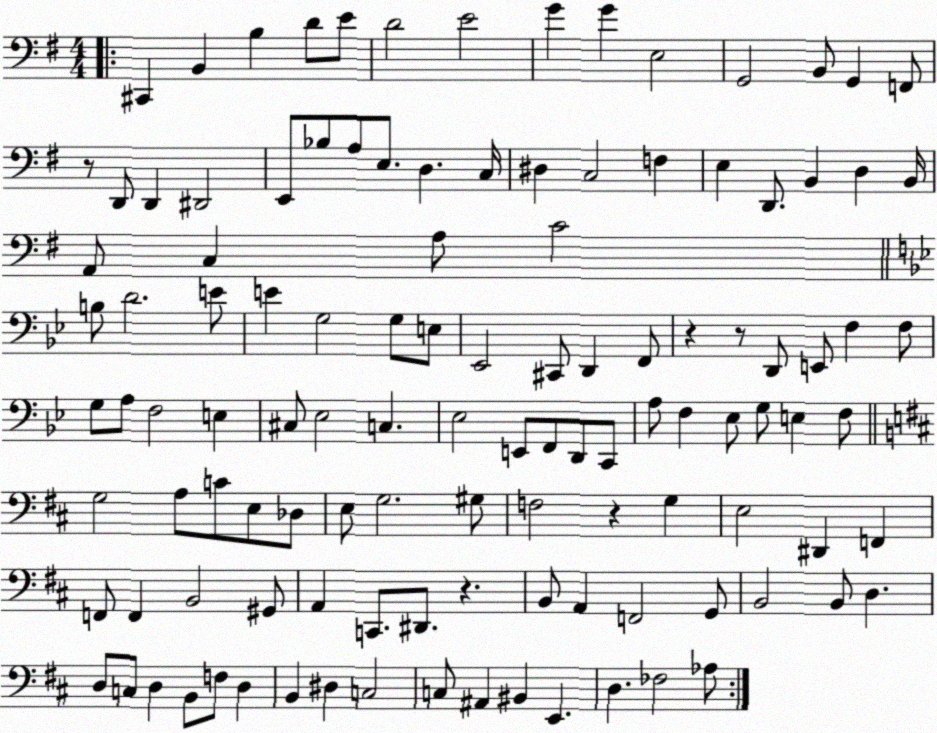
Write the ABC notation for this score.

X:1
T:
M:4/4
L:1/8
K:G clef=bass
|: ^C,,2 B,,2 B,2 D E | D4 E4 | G2 G2 E,4 | G,,4 B,, G,,2 =F,, |
z D,, D,,2 ^D,,4 | E,, _B, A, E,3/2 D,3 C,/2 | ^D,2 C,4 =F,2 | E,2 D,,3/2 B,,2 D,2 B,,/2 |
A,, C,2 A, C4 ||
K:Bb clef=bass
=B, D6 =E | =E2 G,4 G, =E, | E,,4 ^C,, D,,2 F,, | z2 z D,, =E,, F,2 F, |
G, A, F,4 =E,2 | ^C, E,4 =C,3 | E,4 =E,, F,, D,, C,, | A, F,2 E, G, =E,2 F, ||
K:D clef=bass
G,4 A, =C E, _D, | E, G,6 ^G, | =F,4 z2 G,2 | E,4 ^D,,2 =F,,2 |
=F,, =F,,2 B,,4 ^G,, | A,,2 =C,,3/2 ^D,,3/2 z3 | B,, A,,2 =F,,4 G,, | B,,4 B,, D,3 |
D, =C, D,2 B,, =F, D,2 | B,,2 ^D,2 =C,4 | =C, ^A,,2 ^B,,2 E,,3 | D,3 _F,4 _A, :|